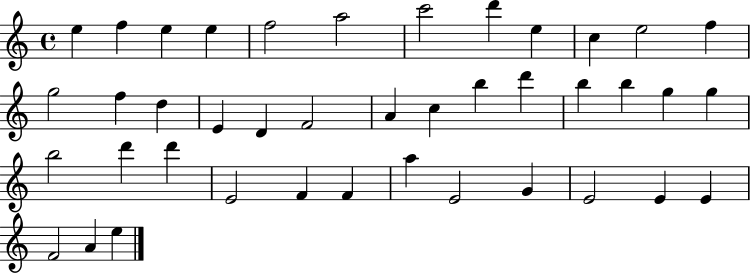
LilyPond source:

{
  \clef treble
  \time 4/4
  \defaultTimeSignature
  \key c \major
  e''4 f''4 e''4 e''4 | f''2 a''2 | c'''2 d'''4 e''4 | c''4 e''2 f''4 | \break g''2 f''4 d''4 | e'4 d'4 f'2 | a'4 c''4 b''4 d'''4 | b''4 b''4 g''4 g''4 | \break b''2 d'''4 d'''4 | e'2 f'4 f'4 | a''4 e'2 g'4 | e'2 e'4 e'4 | \break f'2 a'4 e''4 | \bar "|."
}